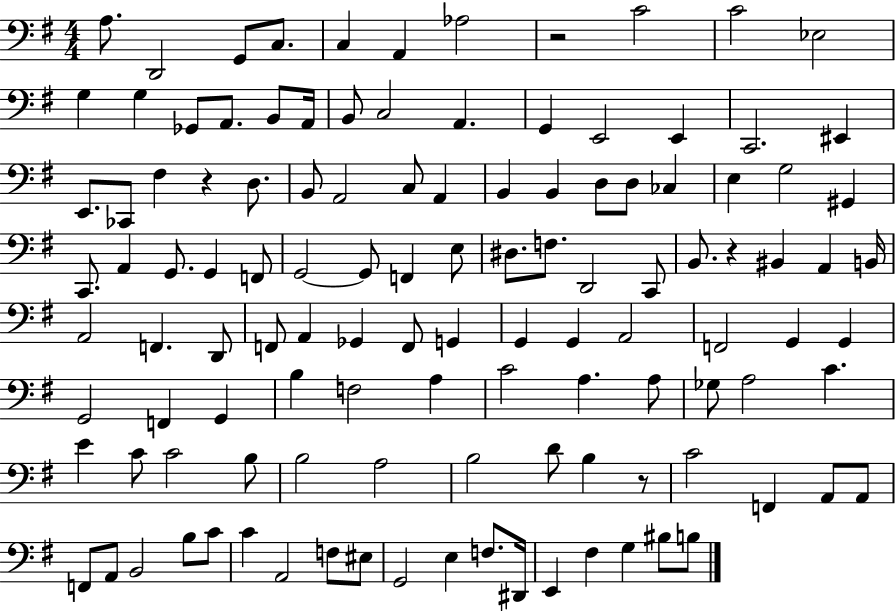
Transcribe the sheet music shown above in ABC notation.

X:1
T:
M:4/4
L:1/8
K:G clef=bass
A,3/2 D,,4 G,, C,3/2 | C,2 A,,2 _A,4 | z4 C4 | C4 _E,4 |
G,2 G,2 _G,, A,,3/2 B,, A,,/2 | B,, C,4 A,,3 | G,,2 E,,4 E,,2 | C,,6 ^E,,2 |
E,,3/2 _C,, F,2 z2 D,3/2 | B,, A,,4 C, A,,2 | B,,2 B,,2 D, D, _C,2 | E,2 G,4 ^G,,2 |
C,,3/2 A,,2 G,,3/2 G,,2 =F,, | G,,4- G,, =F,,2 E, | ^D,3/2 =F,3/2 =D,,4 C,, | B,,3/2 z2 ^B,,2 A,,2 =B,,/2 |
A,,4 =F,,3 D,, | =F,, A,,2 _G,,2 =F,, =G,,2 | G,,2 G,,2 A,,4 | =F,,4 G,,2 G,,2 |
G,,4 =F,,2 G,,2 | B,2 =F,4 A,2 | C4 A,3 A, | _G, A,4 C3 |
E2 C C4 B, | B,4 A,4 | B,4 D B,2 z | C4 =F,,2 A,, A,, |
=F,, A,, B,,4 B, C | C2 A,,4 =F, ^E, | G,,4 E,2 =F,3/2 ^D,,/2 | E,,2 F,2 G,2 ^B, =B, |]